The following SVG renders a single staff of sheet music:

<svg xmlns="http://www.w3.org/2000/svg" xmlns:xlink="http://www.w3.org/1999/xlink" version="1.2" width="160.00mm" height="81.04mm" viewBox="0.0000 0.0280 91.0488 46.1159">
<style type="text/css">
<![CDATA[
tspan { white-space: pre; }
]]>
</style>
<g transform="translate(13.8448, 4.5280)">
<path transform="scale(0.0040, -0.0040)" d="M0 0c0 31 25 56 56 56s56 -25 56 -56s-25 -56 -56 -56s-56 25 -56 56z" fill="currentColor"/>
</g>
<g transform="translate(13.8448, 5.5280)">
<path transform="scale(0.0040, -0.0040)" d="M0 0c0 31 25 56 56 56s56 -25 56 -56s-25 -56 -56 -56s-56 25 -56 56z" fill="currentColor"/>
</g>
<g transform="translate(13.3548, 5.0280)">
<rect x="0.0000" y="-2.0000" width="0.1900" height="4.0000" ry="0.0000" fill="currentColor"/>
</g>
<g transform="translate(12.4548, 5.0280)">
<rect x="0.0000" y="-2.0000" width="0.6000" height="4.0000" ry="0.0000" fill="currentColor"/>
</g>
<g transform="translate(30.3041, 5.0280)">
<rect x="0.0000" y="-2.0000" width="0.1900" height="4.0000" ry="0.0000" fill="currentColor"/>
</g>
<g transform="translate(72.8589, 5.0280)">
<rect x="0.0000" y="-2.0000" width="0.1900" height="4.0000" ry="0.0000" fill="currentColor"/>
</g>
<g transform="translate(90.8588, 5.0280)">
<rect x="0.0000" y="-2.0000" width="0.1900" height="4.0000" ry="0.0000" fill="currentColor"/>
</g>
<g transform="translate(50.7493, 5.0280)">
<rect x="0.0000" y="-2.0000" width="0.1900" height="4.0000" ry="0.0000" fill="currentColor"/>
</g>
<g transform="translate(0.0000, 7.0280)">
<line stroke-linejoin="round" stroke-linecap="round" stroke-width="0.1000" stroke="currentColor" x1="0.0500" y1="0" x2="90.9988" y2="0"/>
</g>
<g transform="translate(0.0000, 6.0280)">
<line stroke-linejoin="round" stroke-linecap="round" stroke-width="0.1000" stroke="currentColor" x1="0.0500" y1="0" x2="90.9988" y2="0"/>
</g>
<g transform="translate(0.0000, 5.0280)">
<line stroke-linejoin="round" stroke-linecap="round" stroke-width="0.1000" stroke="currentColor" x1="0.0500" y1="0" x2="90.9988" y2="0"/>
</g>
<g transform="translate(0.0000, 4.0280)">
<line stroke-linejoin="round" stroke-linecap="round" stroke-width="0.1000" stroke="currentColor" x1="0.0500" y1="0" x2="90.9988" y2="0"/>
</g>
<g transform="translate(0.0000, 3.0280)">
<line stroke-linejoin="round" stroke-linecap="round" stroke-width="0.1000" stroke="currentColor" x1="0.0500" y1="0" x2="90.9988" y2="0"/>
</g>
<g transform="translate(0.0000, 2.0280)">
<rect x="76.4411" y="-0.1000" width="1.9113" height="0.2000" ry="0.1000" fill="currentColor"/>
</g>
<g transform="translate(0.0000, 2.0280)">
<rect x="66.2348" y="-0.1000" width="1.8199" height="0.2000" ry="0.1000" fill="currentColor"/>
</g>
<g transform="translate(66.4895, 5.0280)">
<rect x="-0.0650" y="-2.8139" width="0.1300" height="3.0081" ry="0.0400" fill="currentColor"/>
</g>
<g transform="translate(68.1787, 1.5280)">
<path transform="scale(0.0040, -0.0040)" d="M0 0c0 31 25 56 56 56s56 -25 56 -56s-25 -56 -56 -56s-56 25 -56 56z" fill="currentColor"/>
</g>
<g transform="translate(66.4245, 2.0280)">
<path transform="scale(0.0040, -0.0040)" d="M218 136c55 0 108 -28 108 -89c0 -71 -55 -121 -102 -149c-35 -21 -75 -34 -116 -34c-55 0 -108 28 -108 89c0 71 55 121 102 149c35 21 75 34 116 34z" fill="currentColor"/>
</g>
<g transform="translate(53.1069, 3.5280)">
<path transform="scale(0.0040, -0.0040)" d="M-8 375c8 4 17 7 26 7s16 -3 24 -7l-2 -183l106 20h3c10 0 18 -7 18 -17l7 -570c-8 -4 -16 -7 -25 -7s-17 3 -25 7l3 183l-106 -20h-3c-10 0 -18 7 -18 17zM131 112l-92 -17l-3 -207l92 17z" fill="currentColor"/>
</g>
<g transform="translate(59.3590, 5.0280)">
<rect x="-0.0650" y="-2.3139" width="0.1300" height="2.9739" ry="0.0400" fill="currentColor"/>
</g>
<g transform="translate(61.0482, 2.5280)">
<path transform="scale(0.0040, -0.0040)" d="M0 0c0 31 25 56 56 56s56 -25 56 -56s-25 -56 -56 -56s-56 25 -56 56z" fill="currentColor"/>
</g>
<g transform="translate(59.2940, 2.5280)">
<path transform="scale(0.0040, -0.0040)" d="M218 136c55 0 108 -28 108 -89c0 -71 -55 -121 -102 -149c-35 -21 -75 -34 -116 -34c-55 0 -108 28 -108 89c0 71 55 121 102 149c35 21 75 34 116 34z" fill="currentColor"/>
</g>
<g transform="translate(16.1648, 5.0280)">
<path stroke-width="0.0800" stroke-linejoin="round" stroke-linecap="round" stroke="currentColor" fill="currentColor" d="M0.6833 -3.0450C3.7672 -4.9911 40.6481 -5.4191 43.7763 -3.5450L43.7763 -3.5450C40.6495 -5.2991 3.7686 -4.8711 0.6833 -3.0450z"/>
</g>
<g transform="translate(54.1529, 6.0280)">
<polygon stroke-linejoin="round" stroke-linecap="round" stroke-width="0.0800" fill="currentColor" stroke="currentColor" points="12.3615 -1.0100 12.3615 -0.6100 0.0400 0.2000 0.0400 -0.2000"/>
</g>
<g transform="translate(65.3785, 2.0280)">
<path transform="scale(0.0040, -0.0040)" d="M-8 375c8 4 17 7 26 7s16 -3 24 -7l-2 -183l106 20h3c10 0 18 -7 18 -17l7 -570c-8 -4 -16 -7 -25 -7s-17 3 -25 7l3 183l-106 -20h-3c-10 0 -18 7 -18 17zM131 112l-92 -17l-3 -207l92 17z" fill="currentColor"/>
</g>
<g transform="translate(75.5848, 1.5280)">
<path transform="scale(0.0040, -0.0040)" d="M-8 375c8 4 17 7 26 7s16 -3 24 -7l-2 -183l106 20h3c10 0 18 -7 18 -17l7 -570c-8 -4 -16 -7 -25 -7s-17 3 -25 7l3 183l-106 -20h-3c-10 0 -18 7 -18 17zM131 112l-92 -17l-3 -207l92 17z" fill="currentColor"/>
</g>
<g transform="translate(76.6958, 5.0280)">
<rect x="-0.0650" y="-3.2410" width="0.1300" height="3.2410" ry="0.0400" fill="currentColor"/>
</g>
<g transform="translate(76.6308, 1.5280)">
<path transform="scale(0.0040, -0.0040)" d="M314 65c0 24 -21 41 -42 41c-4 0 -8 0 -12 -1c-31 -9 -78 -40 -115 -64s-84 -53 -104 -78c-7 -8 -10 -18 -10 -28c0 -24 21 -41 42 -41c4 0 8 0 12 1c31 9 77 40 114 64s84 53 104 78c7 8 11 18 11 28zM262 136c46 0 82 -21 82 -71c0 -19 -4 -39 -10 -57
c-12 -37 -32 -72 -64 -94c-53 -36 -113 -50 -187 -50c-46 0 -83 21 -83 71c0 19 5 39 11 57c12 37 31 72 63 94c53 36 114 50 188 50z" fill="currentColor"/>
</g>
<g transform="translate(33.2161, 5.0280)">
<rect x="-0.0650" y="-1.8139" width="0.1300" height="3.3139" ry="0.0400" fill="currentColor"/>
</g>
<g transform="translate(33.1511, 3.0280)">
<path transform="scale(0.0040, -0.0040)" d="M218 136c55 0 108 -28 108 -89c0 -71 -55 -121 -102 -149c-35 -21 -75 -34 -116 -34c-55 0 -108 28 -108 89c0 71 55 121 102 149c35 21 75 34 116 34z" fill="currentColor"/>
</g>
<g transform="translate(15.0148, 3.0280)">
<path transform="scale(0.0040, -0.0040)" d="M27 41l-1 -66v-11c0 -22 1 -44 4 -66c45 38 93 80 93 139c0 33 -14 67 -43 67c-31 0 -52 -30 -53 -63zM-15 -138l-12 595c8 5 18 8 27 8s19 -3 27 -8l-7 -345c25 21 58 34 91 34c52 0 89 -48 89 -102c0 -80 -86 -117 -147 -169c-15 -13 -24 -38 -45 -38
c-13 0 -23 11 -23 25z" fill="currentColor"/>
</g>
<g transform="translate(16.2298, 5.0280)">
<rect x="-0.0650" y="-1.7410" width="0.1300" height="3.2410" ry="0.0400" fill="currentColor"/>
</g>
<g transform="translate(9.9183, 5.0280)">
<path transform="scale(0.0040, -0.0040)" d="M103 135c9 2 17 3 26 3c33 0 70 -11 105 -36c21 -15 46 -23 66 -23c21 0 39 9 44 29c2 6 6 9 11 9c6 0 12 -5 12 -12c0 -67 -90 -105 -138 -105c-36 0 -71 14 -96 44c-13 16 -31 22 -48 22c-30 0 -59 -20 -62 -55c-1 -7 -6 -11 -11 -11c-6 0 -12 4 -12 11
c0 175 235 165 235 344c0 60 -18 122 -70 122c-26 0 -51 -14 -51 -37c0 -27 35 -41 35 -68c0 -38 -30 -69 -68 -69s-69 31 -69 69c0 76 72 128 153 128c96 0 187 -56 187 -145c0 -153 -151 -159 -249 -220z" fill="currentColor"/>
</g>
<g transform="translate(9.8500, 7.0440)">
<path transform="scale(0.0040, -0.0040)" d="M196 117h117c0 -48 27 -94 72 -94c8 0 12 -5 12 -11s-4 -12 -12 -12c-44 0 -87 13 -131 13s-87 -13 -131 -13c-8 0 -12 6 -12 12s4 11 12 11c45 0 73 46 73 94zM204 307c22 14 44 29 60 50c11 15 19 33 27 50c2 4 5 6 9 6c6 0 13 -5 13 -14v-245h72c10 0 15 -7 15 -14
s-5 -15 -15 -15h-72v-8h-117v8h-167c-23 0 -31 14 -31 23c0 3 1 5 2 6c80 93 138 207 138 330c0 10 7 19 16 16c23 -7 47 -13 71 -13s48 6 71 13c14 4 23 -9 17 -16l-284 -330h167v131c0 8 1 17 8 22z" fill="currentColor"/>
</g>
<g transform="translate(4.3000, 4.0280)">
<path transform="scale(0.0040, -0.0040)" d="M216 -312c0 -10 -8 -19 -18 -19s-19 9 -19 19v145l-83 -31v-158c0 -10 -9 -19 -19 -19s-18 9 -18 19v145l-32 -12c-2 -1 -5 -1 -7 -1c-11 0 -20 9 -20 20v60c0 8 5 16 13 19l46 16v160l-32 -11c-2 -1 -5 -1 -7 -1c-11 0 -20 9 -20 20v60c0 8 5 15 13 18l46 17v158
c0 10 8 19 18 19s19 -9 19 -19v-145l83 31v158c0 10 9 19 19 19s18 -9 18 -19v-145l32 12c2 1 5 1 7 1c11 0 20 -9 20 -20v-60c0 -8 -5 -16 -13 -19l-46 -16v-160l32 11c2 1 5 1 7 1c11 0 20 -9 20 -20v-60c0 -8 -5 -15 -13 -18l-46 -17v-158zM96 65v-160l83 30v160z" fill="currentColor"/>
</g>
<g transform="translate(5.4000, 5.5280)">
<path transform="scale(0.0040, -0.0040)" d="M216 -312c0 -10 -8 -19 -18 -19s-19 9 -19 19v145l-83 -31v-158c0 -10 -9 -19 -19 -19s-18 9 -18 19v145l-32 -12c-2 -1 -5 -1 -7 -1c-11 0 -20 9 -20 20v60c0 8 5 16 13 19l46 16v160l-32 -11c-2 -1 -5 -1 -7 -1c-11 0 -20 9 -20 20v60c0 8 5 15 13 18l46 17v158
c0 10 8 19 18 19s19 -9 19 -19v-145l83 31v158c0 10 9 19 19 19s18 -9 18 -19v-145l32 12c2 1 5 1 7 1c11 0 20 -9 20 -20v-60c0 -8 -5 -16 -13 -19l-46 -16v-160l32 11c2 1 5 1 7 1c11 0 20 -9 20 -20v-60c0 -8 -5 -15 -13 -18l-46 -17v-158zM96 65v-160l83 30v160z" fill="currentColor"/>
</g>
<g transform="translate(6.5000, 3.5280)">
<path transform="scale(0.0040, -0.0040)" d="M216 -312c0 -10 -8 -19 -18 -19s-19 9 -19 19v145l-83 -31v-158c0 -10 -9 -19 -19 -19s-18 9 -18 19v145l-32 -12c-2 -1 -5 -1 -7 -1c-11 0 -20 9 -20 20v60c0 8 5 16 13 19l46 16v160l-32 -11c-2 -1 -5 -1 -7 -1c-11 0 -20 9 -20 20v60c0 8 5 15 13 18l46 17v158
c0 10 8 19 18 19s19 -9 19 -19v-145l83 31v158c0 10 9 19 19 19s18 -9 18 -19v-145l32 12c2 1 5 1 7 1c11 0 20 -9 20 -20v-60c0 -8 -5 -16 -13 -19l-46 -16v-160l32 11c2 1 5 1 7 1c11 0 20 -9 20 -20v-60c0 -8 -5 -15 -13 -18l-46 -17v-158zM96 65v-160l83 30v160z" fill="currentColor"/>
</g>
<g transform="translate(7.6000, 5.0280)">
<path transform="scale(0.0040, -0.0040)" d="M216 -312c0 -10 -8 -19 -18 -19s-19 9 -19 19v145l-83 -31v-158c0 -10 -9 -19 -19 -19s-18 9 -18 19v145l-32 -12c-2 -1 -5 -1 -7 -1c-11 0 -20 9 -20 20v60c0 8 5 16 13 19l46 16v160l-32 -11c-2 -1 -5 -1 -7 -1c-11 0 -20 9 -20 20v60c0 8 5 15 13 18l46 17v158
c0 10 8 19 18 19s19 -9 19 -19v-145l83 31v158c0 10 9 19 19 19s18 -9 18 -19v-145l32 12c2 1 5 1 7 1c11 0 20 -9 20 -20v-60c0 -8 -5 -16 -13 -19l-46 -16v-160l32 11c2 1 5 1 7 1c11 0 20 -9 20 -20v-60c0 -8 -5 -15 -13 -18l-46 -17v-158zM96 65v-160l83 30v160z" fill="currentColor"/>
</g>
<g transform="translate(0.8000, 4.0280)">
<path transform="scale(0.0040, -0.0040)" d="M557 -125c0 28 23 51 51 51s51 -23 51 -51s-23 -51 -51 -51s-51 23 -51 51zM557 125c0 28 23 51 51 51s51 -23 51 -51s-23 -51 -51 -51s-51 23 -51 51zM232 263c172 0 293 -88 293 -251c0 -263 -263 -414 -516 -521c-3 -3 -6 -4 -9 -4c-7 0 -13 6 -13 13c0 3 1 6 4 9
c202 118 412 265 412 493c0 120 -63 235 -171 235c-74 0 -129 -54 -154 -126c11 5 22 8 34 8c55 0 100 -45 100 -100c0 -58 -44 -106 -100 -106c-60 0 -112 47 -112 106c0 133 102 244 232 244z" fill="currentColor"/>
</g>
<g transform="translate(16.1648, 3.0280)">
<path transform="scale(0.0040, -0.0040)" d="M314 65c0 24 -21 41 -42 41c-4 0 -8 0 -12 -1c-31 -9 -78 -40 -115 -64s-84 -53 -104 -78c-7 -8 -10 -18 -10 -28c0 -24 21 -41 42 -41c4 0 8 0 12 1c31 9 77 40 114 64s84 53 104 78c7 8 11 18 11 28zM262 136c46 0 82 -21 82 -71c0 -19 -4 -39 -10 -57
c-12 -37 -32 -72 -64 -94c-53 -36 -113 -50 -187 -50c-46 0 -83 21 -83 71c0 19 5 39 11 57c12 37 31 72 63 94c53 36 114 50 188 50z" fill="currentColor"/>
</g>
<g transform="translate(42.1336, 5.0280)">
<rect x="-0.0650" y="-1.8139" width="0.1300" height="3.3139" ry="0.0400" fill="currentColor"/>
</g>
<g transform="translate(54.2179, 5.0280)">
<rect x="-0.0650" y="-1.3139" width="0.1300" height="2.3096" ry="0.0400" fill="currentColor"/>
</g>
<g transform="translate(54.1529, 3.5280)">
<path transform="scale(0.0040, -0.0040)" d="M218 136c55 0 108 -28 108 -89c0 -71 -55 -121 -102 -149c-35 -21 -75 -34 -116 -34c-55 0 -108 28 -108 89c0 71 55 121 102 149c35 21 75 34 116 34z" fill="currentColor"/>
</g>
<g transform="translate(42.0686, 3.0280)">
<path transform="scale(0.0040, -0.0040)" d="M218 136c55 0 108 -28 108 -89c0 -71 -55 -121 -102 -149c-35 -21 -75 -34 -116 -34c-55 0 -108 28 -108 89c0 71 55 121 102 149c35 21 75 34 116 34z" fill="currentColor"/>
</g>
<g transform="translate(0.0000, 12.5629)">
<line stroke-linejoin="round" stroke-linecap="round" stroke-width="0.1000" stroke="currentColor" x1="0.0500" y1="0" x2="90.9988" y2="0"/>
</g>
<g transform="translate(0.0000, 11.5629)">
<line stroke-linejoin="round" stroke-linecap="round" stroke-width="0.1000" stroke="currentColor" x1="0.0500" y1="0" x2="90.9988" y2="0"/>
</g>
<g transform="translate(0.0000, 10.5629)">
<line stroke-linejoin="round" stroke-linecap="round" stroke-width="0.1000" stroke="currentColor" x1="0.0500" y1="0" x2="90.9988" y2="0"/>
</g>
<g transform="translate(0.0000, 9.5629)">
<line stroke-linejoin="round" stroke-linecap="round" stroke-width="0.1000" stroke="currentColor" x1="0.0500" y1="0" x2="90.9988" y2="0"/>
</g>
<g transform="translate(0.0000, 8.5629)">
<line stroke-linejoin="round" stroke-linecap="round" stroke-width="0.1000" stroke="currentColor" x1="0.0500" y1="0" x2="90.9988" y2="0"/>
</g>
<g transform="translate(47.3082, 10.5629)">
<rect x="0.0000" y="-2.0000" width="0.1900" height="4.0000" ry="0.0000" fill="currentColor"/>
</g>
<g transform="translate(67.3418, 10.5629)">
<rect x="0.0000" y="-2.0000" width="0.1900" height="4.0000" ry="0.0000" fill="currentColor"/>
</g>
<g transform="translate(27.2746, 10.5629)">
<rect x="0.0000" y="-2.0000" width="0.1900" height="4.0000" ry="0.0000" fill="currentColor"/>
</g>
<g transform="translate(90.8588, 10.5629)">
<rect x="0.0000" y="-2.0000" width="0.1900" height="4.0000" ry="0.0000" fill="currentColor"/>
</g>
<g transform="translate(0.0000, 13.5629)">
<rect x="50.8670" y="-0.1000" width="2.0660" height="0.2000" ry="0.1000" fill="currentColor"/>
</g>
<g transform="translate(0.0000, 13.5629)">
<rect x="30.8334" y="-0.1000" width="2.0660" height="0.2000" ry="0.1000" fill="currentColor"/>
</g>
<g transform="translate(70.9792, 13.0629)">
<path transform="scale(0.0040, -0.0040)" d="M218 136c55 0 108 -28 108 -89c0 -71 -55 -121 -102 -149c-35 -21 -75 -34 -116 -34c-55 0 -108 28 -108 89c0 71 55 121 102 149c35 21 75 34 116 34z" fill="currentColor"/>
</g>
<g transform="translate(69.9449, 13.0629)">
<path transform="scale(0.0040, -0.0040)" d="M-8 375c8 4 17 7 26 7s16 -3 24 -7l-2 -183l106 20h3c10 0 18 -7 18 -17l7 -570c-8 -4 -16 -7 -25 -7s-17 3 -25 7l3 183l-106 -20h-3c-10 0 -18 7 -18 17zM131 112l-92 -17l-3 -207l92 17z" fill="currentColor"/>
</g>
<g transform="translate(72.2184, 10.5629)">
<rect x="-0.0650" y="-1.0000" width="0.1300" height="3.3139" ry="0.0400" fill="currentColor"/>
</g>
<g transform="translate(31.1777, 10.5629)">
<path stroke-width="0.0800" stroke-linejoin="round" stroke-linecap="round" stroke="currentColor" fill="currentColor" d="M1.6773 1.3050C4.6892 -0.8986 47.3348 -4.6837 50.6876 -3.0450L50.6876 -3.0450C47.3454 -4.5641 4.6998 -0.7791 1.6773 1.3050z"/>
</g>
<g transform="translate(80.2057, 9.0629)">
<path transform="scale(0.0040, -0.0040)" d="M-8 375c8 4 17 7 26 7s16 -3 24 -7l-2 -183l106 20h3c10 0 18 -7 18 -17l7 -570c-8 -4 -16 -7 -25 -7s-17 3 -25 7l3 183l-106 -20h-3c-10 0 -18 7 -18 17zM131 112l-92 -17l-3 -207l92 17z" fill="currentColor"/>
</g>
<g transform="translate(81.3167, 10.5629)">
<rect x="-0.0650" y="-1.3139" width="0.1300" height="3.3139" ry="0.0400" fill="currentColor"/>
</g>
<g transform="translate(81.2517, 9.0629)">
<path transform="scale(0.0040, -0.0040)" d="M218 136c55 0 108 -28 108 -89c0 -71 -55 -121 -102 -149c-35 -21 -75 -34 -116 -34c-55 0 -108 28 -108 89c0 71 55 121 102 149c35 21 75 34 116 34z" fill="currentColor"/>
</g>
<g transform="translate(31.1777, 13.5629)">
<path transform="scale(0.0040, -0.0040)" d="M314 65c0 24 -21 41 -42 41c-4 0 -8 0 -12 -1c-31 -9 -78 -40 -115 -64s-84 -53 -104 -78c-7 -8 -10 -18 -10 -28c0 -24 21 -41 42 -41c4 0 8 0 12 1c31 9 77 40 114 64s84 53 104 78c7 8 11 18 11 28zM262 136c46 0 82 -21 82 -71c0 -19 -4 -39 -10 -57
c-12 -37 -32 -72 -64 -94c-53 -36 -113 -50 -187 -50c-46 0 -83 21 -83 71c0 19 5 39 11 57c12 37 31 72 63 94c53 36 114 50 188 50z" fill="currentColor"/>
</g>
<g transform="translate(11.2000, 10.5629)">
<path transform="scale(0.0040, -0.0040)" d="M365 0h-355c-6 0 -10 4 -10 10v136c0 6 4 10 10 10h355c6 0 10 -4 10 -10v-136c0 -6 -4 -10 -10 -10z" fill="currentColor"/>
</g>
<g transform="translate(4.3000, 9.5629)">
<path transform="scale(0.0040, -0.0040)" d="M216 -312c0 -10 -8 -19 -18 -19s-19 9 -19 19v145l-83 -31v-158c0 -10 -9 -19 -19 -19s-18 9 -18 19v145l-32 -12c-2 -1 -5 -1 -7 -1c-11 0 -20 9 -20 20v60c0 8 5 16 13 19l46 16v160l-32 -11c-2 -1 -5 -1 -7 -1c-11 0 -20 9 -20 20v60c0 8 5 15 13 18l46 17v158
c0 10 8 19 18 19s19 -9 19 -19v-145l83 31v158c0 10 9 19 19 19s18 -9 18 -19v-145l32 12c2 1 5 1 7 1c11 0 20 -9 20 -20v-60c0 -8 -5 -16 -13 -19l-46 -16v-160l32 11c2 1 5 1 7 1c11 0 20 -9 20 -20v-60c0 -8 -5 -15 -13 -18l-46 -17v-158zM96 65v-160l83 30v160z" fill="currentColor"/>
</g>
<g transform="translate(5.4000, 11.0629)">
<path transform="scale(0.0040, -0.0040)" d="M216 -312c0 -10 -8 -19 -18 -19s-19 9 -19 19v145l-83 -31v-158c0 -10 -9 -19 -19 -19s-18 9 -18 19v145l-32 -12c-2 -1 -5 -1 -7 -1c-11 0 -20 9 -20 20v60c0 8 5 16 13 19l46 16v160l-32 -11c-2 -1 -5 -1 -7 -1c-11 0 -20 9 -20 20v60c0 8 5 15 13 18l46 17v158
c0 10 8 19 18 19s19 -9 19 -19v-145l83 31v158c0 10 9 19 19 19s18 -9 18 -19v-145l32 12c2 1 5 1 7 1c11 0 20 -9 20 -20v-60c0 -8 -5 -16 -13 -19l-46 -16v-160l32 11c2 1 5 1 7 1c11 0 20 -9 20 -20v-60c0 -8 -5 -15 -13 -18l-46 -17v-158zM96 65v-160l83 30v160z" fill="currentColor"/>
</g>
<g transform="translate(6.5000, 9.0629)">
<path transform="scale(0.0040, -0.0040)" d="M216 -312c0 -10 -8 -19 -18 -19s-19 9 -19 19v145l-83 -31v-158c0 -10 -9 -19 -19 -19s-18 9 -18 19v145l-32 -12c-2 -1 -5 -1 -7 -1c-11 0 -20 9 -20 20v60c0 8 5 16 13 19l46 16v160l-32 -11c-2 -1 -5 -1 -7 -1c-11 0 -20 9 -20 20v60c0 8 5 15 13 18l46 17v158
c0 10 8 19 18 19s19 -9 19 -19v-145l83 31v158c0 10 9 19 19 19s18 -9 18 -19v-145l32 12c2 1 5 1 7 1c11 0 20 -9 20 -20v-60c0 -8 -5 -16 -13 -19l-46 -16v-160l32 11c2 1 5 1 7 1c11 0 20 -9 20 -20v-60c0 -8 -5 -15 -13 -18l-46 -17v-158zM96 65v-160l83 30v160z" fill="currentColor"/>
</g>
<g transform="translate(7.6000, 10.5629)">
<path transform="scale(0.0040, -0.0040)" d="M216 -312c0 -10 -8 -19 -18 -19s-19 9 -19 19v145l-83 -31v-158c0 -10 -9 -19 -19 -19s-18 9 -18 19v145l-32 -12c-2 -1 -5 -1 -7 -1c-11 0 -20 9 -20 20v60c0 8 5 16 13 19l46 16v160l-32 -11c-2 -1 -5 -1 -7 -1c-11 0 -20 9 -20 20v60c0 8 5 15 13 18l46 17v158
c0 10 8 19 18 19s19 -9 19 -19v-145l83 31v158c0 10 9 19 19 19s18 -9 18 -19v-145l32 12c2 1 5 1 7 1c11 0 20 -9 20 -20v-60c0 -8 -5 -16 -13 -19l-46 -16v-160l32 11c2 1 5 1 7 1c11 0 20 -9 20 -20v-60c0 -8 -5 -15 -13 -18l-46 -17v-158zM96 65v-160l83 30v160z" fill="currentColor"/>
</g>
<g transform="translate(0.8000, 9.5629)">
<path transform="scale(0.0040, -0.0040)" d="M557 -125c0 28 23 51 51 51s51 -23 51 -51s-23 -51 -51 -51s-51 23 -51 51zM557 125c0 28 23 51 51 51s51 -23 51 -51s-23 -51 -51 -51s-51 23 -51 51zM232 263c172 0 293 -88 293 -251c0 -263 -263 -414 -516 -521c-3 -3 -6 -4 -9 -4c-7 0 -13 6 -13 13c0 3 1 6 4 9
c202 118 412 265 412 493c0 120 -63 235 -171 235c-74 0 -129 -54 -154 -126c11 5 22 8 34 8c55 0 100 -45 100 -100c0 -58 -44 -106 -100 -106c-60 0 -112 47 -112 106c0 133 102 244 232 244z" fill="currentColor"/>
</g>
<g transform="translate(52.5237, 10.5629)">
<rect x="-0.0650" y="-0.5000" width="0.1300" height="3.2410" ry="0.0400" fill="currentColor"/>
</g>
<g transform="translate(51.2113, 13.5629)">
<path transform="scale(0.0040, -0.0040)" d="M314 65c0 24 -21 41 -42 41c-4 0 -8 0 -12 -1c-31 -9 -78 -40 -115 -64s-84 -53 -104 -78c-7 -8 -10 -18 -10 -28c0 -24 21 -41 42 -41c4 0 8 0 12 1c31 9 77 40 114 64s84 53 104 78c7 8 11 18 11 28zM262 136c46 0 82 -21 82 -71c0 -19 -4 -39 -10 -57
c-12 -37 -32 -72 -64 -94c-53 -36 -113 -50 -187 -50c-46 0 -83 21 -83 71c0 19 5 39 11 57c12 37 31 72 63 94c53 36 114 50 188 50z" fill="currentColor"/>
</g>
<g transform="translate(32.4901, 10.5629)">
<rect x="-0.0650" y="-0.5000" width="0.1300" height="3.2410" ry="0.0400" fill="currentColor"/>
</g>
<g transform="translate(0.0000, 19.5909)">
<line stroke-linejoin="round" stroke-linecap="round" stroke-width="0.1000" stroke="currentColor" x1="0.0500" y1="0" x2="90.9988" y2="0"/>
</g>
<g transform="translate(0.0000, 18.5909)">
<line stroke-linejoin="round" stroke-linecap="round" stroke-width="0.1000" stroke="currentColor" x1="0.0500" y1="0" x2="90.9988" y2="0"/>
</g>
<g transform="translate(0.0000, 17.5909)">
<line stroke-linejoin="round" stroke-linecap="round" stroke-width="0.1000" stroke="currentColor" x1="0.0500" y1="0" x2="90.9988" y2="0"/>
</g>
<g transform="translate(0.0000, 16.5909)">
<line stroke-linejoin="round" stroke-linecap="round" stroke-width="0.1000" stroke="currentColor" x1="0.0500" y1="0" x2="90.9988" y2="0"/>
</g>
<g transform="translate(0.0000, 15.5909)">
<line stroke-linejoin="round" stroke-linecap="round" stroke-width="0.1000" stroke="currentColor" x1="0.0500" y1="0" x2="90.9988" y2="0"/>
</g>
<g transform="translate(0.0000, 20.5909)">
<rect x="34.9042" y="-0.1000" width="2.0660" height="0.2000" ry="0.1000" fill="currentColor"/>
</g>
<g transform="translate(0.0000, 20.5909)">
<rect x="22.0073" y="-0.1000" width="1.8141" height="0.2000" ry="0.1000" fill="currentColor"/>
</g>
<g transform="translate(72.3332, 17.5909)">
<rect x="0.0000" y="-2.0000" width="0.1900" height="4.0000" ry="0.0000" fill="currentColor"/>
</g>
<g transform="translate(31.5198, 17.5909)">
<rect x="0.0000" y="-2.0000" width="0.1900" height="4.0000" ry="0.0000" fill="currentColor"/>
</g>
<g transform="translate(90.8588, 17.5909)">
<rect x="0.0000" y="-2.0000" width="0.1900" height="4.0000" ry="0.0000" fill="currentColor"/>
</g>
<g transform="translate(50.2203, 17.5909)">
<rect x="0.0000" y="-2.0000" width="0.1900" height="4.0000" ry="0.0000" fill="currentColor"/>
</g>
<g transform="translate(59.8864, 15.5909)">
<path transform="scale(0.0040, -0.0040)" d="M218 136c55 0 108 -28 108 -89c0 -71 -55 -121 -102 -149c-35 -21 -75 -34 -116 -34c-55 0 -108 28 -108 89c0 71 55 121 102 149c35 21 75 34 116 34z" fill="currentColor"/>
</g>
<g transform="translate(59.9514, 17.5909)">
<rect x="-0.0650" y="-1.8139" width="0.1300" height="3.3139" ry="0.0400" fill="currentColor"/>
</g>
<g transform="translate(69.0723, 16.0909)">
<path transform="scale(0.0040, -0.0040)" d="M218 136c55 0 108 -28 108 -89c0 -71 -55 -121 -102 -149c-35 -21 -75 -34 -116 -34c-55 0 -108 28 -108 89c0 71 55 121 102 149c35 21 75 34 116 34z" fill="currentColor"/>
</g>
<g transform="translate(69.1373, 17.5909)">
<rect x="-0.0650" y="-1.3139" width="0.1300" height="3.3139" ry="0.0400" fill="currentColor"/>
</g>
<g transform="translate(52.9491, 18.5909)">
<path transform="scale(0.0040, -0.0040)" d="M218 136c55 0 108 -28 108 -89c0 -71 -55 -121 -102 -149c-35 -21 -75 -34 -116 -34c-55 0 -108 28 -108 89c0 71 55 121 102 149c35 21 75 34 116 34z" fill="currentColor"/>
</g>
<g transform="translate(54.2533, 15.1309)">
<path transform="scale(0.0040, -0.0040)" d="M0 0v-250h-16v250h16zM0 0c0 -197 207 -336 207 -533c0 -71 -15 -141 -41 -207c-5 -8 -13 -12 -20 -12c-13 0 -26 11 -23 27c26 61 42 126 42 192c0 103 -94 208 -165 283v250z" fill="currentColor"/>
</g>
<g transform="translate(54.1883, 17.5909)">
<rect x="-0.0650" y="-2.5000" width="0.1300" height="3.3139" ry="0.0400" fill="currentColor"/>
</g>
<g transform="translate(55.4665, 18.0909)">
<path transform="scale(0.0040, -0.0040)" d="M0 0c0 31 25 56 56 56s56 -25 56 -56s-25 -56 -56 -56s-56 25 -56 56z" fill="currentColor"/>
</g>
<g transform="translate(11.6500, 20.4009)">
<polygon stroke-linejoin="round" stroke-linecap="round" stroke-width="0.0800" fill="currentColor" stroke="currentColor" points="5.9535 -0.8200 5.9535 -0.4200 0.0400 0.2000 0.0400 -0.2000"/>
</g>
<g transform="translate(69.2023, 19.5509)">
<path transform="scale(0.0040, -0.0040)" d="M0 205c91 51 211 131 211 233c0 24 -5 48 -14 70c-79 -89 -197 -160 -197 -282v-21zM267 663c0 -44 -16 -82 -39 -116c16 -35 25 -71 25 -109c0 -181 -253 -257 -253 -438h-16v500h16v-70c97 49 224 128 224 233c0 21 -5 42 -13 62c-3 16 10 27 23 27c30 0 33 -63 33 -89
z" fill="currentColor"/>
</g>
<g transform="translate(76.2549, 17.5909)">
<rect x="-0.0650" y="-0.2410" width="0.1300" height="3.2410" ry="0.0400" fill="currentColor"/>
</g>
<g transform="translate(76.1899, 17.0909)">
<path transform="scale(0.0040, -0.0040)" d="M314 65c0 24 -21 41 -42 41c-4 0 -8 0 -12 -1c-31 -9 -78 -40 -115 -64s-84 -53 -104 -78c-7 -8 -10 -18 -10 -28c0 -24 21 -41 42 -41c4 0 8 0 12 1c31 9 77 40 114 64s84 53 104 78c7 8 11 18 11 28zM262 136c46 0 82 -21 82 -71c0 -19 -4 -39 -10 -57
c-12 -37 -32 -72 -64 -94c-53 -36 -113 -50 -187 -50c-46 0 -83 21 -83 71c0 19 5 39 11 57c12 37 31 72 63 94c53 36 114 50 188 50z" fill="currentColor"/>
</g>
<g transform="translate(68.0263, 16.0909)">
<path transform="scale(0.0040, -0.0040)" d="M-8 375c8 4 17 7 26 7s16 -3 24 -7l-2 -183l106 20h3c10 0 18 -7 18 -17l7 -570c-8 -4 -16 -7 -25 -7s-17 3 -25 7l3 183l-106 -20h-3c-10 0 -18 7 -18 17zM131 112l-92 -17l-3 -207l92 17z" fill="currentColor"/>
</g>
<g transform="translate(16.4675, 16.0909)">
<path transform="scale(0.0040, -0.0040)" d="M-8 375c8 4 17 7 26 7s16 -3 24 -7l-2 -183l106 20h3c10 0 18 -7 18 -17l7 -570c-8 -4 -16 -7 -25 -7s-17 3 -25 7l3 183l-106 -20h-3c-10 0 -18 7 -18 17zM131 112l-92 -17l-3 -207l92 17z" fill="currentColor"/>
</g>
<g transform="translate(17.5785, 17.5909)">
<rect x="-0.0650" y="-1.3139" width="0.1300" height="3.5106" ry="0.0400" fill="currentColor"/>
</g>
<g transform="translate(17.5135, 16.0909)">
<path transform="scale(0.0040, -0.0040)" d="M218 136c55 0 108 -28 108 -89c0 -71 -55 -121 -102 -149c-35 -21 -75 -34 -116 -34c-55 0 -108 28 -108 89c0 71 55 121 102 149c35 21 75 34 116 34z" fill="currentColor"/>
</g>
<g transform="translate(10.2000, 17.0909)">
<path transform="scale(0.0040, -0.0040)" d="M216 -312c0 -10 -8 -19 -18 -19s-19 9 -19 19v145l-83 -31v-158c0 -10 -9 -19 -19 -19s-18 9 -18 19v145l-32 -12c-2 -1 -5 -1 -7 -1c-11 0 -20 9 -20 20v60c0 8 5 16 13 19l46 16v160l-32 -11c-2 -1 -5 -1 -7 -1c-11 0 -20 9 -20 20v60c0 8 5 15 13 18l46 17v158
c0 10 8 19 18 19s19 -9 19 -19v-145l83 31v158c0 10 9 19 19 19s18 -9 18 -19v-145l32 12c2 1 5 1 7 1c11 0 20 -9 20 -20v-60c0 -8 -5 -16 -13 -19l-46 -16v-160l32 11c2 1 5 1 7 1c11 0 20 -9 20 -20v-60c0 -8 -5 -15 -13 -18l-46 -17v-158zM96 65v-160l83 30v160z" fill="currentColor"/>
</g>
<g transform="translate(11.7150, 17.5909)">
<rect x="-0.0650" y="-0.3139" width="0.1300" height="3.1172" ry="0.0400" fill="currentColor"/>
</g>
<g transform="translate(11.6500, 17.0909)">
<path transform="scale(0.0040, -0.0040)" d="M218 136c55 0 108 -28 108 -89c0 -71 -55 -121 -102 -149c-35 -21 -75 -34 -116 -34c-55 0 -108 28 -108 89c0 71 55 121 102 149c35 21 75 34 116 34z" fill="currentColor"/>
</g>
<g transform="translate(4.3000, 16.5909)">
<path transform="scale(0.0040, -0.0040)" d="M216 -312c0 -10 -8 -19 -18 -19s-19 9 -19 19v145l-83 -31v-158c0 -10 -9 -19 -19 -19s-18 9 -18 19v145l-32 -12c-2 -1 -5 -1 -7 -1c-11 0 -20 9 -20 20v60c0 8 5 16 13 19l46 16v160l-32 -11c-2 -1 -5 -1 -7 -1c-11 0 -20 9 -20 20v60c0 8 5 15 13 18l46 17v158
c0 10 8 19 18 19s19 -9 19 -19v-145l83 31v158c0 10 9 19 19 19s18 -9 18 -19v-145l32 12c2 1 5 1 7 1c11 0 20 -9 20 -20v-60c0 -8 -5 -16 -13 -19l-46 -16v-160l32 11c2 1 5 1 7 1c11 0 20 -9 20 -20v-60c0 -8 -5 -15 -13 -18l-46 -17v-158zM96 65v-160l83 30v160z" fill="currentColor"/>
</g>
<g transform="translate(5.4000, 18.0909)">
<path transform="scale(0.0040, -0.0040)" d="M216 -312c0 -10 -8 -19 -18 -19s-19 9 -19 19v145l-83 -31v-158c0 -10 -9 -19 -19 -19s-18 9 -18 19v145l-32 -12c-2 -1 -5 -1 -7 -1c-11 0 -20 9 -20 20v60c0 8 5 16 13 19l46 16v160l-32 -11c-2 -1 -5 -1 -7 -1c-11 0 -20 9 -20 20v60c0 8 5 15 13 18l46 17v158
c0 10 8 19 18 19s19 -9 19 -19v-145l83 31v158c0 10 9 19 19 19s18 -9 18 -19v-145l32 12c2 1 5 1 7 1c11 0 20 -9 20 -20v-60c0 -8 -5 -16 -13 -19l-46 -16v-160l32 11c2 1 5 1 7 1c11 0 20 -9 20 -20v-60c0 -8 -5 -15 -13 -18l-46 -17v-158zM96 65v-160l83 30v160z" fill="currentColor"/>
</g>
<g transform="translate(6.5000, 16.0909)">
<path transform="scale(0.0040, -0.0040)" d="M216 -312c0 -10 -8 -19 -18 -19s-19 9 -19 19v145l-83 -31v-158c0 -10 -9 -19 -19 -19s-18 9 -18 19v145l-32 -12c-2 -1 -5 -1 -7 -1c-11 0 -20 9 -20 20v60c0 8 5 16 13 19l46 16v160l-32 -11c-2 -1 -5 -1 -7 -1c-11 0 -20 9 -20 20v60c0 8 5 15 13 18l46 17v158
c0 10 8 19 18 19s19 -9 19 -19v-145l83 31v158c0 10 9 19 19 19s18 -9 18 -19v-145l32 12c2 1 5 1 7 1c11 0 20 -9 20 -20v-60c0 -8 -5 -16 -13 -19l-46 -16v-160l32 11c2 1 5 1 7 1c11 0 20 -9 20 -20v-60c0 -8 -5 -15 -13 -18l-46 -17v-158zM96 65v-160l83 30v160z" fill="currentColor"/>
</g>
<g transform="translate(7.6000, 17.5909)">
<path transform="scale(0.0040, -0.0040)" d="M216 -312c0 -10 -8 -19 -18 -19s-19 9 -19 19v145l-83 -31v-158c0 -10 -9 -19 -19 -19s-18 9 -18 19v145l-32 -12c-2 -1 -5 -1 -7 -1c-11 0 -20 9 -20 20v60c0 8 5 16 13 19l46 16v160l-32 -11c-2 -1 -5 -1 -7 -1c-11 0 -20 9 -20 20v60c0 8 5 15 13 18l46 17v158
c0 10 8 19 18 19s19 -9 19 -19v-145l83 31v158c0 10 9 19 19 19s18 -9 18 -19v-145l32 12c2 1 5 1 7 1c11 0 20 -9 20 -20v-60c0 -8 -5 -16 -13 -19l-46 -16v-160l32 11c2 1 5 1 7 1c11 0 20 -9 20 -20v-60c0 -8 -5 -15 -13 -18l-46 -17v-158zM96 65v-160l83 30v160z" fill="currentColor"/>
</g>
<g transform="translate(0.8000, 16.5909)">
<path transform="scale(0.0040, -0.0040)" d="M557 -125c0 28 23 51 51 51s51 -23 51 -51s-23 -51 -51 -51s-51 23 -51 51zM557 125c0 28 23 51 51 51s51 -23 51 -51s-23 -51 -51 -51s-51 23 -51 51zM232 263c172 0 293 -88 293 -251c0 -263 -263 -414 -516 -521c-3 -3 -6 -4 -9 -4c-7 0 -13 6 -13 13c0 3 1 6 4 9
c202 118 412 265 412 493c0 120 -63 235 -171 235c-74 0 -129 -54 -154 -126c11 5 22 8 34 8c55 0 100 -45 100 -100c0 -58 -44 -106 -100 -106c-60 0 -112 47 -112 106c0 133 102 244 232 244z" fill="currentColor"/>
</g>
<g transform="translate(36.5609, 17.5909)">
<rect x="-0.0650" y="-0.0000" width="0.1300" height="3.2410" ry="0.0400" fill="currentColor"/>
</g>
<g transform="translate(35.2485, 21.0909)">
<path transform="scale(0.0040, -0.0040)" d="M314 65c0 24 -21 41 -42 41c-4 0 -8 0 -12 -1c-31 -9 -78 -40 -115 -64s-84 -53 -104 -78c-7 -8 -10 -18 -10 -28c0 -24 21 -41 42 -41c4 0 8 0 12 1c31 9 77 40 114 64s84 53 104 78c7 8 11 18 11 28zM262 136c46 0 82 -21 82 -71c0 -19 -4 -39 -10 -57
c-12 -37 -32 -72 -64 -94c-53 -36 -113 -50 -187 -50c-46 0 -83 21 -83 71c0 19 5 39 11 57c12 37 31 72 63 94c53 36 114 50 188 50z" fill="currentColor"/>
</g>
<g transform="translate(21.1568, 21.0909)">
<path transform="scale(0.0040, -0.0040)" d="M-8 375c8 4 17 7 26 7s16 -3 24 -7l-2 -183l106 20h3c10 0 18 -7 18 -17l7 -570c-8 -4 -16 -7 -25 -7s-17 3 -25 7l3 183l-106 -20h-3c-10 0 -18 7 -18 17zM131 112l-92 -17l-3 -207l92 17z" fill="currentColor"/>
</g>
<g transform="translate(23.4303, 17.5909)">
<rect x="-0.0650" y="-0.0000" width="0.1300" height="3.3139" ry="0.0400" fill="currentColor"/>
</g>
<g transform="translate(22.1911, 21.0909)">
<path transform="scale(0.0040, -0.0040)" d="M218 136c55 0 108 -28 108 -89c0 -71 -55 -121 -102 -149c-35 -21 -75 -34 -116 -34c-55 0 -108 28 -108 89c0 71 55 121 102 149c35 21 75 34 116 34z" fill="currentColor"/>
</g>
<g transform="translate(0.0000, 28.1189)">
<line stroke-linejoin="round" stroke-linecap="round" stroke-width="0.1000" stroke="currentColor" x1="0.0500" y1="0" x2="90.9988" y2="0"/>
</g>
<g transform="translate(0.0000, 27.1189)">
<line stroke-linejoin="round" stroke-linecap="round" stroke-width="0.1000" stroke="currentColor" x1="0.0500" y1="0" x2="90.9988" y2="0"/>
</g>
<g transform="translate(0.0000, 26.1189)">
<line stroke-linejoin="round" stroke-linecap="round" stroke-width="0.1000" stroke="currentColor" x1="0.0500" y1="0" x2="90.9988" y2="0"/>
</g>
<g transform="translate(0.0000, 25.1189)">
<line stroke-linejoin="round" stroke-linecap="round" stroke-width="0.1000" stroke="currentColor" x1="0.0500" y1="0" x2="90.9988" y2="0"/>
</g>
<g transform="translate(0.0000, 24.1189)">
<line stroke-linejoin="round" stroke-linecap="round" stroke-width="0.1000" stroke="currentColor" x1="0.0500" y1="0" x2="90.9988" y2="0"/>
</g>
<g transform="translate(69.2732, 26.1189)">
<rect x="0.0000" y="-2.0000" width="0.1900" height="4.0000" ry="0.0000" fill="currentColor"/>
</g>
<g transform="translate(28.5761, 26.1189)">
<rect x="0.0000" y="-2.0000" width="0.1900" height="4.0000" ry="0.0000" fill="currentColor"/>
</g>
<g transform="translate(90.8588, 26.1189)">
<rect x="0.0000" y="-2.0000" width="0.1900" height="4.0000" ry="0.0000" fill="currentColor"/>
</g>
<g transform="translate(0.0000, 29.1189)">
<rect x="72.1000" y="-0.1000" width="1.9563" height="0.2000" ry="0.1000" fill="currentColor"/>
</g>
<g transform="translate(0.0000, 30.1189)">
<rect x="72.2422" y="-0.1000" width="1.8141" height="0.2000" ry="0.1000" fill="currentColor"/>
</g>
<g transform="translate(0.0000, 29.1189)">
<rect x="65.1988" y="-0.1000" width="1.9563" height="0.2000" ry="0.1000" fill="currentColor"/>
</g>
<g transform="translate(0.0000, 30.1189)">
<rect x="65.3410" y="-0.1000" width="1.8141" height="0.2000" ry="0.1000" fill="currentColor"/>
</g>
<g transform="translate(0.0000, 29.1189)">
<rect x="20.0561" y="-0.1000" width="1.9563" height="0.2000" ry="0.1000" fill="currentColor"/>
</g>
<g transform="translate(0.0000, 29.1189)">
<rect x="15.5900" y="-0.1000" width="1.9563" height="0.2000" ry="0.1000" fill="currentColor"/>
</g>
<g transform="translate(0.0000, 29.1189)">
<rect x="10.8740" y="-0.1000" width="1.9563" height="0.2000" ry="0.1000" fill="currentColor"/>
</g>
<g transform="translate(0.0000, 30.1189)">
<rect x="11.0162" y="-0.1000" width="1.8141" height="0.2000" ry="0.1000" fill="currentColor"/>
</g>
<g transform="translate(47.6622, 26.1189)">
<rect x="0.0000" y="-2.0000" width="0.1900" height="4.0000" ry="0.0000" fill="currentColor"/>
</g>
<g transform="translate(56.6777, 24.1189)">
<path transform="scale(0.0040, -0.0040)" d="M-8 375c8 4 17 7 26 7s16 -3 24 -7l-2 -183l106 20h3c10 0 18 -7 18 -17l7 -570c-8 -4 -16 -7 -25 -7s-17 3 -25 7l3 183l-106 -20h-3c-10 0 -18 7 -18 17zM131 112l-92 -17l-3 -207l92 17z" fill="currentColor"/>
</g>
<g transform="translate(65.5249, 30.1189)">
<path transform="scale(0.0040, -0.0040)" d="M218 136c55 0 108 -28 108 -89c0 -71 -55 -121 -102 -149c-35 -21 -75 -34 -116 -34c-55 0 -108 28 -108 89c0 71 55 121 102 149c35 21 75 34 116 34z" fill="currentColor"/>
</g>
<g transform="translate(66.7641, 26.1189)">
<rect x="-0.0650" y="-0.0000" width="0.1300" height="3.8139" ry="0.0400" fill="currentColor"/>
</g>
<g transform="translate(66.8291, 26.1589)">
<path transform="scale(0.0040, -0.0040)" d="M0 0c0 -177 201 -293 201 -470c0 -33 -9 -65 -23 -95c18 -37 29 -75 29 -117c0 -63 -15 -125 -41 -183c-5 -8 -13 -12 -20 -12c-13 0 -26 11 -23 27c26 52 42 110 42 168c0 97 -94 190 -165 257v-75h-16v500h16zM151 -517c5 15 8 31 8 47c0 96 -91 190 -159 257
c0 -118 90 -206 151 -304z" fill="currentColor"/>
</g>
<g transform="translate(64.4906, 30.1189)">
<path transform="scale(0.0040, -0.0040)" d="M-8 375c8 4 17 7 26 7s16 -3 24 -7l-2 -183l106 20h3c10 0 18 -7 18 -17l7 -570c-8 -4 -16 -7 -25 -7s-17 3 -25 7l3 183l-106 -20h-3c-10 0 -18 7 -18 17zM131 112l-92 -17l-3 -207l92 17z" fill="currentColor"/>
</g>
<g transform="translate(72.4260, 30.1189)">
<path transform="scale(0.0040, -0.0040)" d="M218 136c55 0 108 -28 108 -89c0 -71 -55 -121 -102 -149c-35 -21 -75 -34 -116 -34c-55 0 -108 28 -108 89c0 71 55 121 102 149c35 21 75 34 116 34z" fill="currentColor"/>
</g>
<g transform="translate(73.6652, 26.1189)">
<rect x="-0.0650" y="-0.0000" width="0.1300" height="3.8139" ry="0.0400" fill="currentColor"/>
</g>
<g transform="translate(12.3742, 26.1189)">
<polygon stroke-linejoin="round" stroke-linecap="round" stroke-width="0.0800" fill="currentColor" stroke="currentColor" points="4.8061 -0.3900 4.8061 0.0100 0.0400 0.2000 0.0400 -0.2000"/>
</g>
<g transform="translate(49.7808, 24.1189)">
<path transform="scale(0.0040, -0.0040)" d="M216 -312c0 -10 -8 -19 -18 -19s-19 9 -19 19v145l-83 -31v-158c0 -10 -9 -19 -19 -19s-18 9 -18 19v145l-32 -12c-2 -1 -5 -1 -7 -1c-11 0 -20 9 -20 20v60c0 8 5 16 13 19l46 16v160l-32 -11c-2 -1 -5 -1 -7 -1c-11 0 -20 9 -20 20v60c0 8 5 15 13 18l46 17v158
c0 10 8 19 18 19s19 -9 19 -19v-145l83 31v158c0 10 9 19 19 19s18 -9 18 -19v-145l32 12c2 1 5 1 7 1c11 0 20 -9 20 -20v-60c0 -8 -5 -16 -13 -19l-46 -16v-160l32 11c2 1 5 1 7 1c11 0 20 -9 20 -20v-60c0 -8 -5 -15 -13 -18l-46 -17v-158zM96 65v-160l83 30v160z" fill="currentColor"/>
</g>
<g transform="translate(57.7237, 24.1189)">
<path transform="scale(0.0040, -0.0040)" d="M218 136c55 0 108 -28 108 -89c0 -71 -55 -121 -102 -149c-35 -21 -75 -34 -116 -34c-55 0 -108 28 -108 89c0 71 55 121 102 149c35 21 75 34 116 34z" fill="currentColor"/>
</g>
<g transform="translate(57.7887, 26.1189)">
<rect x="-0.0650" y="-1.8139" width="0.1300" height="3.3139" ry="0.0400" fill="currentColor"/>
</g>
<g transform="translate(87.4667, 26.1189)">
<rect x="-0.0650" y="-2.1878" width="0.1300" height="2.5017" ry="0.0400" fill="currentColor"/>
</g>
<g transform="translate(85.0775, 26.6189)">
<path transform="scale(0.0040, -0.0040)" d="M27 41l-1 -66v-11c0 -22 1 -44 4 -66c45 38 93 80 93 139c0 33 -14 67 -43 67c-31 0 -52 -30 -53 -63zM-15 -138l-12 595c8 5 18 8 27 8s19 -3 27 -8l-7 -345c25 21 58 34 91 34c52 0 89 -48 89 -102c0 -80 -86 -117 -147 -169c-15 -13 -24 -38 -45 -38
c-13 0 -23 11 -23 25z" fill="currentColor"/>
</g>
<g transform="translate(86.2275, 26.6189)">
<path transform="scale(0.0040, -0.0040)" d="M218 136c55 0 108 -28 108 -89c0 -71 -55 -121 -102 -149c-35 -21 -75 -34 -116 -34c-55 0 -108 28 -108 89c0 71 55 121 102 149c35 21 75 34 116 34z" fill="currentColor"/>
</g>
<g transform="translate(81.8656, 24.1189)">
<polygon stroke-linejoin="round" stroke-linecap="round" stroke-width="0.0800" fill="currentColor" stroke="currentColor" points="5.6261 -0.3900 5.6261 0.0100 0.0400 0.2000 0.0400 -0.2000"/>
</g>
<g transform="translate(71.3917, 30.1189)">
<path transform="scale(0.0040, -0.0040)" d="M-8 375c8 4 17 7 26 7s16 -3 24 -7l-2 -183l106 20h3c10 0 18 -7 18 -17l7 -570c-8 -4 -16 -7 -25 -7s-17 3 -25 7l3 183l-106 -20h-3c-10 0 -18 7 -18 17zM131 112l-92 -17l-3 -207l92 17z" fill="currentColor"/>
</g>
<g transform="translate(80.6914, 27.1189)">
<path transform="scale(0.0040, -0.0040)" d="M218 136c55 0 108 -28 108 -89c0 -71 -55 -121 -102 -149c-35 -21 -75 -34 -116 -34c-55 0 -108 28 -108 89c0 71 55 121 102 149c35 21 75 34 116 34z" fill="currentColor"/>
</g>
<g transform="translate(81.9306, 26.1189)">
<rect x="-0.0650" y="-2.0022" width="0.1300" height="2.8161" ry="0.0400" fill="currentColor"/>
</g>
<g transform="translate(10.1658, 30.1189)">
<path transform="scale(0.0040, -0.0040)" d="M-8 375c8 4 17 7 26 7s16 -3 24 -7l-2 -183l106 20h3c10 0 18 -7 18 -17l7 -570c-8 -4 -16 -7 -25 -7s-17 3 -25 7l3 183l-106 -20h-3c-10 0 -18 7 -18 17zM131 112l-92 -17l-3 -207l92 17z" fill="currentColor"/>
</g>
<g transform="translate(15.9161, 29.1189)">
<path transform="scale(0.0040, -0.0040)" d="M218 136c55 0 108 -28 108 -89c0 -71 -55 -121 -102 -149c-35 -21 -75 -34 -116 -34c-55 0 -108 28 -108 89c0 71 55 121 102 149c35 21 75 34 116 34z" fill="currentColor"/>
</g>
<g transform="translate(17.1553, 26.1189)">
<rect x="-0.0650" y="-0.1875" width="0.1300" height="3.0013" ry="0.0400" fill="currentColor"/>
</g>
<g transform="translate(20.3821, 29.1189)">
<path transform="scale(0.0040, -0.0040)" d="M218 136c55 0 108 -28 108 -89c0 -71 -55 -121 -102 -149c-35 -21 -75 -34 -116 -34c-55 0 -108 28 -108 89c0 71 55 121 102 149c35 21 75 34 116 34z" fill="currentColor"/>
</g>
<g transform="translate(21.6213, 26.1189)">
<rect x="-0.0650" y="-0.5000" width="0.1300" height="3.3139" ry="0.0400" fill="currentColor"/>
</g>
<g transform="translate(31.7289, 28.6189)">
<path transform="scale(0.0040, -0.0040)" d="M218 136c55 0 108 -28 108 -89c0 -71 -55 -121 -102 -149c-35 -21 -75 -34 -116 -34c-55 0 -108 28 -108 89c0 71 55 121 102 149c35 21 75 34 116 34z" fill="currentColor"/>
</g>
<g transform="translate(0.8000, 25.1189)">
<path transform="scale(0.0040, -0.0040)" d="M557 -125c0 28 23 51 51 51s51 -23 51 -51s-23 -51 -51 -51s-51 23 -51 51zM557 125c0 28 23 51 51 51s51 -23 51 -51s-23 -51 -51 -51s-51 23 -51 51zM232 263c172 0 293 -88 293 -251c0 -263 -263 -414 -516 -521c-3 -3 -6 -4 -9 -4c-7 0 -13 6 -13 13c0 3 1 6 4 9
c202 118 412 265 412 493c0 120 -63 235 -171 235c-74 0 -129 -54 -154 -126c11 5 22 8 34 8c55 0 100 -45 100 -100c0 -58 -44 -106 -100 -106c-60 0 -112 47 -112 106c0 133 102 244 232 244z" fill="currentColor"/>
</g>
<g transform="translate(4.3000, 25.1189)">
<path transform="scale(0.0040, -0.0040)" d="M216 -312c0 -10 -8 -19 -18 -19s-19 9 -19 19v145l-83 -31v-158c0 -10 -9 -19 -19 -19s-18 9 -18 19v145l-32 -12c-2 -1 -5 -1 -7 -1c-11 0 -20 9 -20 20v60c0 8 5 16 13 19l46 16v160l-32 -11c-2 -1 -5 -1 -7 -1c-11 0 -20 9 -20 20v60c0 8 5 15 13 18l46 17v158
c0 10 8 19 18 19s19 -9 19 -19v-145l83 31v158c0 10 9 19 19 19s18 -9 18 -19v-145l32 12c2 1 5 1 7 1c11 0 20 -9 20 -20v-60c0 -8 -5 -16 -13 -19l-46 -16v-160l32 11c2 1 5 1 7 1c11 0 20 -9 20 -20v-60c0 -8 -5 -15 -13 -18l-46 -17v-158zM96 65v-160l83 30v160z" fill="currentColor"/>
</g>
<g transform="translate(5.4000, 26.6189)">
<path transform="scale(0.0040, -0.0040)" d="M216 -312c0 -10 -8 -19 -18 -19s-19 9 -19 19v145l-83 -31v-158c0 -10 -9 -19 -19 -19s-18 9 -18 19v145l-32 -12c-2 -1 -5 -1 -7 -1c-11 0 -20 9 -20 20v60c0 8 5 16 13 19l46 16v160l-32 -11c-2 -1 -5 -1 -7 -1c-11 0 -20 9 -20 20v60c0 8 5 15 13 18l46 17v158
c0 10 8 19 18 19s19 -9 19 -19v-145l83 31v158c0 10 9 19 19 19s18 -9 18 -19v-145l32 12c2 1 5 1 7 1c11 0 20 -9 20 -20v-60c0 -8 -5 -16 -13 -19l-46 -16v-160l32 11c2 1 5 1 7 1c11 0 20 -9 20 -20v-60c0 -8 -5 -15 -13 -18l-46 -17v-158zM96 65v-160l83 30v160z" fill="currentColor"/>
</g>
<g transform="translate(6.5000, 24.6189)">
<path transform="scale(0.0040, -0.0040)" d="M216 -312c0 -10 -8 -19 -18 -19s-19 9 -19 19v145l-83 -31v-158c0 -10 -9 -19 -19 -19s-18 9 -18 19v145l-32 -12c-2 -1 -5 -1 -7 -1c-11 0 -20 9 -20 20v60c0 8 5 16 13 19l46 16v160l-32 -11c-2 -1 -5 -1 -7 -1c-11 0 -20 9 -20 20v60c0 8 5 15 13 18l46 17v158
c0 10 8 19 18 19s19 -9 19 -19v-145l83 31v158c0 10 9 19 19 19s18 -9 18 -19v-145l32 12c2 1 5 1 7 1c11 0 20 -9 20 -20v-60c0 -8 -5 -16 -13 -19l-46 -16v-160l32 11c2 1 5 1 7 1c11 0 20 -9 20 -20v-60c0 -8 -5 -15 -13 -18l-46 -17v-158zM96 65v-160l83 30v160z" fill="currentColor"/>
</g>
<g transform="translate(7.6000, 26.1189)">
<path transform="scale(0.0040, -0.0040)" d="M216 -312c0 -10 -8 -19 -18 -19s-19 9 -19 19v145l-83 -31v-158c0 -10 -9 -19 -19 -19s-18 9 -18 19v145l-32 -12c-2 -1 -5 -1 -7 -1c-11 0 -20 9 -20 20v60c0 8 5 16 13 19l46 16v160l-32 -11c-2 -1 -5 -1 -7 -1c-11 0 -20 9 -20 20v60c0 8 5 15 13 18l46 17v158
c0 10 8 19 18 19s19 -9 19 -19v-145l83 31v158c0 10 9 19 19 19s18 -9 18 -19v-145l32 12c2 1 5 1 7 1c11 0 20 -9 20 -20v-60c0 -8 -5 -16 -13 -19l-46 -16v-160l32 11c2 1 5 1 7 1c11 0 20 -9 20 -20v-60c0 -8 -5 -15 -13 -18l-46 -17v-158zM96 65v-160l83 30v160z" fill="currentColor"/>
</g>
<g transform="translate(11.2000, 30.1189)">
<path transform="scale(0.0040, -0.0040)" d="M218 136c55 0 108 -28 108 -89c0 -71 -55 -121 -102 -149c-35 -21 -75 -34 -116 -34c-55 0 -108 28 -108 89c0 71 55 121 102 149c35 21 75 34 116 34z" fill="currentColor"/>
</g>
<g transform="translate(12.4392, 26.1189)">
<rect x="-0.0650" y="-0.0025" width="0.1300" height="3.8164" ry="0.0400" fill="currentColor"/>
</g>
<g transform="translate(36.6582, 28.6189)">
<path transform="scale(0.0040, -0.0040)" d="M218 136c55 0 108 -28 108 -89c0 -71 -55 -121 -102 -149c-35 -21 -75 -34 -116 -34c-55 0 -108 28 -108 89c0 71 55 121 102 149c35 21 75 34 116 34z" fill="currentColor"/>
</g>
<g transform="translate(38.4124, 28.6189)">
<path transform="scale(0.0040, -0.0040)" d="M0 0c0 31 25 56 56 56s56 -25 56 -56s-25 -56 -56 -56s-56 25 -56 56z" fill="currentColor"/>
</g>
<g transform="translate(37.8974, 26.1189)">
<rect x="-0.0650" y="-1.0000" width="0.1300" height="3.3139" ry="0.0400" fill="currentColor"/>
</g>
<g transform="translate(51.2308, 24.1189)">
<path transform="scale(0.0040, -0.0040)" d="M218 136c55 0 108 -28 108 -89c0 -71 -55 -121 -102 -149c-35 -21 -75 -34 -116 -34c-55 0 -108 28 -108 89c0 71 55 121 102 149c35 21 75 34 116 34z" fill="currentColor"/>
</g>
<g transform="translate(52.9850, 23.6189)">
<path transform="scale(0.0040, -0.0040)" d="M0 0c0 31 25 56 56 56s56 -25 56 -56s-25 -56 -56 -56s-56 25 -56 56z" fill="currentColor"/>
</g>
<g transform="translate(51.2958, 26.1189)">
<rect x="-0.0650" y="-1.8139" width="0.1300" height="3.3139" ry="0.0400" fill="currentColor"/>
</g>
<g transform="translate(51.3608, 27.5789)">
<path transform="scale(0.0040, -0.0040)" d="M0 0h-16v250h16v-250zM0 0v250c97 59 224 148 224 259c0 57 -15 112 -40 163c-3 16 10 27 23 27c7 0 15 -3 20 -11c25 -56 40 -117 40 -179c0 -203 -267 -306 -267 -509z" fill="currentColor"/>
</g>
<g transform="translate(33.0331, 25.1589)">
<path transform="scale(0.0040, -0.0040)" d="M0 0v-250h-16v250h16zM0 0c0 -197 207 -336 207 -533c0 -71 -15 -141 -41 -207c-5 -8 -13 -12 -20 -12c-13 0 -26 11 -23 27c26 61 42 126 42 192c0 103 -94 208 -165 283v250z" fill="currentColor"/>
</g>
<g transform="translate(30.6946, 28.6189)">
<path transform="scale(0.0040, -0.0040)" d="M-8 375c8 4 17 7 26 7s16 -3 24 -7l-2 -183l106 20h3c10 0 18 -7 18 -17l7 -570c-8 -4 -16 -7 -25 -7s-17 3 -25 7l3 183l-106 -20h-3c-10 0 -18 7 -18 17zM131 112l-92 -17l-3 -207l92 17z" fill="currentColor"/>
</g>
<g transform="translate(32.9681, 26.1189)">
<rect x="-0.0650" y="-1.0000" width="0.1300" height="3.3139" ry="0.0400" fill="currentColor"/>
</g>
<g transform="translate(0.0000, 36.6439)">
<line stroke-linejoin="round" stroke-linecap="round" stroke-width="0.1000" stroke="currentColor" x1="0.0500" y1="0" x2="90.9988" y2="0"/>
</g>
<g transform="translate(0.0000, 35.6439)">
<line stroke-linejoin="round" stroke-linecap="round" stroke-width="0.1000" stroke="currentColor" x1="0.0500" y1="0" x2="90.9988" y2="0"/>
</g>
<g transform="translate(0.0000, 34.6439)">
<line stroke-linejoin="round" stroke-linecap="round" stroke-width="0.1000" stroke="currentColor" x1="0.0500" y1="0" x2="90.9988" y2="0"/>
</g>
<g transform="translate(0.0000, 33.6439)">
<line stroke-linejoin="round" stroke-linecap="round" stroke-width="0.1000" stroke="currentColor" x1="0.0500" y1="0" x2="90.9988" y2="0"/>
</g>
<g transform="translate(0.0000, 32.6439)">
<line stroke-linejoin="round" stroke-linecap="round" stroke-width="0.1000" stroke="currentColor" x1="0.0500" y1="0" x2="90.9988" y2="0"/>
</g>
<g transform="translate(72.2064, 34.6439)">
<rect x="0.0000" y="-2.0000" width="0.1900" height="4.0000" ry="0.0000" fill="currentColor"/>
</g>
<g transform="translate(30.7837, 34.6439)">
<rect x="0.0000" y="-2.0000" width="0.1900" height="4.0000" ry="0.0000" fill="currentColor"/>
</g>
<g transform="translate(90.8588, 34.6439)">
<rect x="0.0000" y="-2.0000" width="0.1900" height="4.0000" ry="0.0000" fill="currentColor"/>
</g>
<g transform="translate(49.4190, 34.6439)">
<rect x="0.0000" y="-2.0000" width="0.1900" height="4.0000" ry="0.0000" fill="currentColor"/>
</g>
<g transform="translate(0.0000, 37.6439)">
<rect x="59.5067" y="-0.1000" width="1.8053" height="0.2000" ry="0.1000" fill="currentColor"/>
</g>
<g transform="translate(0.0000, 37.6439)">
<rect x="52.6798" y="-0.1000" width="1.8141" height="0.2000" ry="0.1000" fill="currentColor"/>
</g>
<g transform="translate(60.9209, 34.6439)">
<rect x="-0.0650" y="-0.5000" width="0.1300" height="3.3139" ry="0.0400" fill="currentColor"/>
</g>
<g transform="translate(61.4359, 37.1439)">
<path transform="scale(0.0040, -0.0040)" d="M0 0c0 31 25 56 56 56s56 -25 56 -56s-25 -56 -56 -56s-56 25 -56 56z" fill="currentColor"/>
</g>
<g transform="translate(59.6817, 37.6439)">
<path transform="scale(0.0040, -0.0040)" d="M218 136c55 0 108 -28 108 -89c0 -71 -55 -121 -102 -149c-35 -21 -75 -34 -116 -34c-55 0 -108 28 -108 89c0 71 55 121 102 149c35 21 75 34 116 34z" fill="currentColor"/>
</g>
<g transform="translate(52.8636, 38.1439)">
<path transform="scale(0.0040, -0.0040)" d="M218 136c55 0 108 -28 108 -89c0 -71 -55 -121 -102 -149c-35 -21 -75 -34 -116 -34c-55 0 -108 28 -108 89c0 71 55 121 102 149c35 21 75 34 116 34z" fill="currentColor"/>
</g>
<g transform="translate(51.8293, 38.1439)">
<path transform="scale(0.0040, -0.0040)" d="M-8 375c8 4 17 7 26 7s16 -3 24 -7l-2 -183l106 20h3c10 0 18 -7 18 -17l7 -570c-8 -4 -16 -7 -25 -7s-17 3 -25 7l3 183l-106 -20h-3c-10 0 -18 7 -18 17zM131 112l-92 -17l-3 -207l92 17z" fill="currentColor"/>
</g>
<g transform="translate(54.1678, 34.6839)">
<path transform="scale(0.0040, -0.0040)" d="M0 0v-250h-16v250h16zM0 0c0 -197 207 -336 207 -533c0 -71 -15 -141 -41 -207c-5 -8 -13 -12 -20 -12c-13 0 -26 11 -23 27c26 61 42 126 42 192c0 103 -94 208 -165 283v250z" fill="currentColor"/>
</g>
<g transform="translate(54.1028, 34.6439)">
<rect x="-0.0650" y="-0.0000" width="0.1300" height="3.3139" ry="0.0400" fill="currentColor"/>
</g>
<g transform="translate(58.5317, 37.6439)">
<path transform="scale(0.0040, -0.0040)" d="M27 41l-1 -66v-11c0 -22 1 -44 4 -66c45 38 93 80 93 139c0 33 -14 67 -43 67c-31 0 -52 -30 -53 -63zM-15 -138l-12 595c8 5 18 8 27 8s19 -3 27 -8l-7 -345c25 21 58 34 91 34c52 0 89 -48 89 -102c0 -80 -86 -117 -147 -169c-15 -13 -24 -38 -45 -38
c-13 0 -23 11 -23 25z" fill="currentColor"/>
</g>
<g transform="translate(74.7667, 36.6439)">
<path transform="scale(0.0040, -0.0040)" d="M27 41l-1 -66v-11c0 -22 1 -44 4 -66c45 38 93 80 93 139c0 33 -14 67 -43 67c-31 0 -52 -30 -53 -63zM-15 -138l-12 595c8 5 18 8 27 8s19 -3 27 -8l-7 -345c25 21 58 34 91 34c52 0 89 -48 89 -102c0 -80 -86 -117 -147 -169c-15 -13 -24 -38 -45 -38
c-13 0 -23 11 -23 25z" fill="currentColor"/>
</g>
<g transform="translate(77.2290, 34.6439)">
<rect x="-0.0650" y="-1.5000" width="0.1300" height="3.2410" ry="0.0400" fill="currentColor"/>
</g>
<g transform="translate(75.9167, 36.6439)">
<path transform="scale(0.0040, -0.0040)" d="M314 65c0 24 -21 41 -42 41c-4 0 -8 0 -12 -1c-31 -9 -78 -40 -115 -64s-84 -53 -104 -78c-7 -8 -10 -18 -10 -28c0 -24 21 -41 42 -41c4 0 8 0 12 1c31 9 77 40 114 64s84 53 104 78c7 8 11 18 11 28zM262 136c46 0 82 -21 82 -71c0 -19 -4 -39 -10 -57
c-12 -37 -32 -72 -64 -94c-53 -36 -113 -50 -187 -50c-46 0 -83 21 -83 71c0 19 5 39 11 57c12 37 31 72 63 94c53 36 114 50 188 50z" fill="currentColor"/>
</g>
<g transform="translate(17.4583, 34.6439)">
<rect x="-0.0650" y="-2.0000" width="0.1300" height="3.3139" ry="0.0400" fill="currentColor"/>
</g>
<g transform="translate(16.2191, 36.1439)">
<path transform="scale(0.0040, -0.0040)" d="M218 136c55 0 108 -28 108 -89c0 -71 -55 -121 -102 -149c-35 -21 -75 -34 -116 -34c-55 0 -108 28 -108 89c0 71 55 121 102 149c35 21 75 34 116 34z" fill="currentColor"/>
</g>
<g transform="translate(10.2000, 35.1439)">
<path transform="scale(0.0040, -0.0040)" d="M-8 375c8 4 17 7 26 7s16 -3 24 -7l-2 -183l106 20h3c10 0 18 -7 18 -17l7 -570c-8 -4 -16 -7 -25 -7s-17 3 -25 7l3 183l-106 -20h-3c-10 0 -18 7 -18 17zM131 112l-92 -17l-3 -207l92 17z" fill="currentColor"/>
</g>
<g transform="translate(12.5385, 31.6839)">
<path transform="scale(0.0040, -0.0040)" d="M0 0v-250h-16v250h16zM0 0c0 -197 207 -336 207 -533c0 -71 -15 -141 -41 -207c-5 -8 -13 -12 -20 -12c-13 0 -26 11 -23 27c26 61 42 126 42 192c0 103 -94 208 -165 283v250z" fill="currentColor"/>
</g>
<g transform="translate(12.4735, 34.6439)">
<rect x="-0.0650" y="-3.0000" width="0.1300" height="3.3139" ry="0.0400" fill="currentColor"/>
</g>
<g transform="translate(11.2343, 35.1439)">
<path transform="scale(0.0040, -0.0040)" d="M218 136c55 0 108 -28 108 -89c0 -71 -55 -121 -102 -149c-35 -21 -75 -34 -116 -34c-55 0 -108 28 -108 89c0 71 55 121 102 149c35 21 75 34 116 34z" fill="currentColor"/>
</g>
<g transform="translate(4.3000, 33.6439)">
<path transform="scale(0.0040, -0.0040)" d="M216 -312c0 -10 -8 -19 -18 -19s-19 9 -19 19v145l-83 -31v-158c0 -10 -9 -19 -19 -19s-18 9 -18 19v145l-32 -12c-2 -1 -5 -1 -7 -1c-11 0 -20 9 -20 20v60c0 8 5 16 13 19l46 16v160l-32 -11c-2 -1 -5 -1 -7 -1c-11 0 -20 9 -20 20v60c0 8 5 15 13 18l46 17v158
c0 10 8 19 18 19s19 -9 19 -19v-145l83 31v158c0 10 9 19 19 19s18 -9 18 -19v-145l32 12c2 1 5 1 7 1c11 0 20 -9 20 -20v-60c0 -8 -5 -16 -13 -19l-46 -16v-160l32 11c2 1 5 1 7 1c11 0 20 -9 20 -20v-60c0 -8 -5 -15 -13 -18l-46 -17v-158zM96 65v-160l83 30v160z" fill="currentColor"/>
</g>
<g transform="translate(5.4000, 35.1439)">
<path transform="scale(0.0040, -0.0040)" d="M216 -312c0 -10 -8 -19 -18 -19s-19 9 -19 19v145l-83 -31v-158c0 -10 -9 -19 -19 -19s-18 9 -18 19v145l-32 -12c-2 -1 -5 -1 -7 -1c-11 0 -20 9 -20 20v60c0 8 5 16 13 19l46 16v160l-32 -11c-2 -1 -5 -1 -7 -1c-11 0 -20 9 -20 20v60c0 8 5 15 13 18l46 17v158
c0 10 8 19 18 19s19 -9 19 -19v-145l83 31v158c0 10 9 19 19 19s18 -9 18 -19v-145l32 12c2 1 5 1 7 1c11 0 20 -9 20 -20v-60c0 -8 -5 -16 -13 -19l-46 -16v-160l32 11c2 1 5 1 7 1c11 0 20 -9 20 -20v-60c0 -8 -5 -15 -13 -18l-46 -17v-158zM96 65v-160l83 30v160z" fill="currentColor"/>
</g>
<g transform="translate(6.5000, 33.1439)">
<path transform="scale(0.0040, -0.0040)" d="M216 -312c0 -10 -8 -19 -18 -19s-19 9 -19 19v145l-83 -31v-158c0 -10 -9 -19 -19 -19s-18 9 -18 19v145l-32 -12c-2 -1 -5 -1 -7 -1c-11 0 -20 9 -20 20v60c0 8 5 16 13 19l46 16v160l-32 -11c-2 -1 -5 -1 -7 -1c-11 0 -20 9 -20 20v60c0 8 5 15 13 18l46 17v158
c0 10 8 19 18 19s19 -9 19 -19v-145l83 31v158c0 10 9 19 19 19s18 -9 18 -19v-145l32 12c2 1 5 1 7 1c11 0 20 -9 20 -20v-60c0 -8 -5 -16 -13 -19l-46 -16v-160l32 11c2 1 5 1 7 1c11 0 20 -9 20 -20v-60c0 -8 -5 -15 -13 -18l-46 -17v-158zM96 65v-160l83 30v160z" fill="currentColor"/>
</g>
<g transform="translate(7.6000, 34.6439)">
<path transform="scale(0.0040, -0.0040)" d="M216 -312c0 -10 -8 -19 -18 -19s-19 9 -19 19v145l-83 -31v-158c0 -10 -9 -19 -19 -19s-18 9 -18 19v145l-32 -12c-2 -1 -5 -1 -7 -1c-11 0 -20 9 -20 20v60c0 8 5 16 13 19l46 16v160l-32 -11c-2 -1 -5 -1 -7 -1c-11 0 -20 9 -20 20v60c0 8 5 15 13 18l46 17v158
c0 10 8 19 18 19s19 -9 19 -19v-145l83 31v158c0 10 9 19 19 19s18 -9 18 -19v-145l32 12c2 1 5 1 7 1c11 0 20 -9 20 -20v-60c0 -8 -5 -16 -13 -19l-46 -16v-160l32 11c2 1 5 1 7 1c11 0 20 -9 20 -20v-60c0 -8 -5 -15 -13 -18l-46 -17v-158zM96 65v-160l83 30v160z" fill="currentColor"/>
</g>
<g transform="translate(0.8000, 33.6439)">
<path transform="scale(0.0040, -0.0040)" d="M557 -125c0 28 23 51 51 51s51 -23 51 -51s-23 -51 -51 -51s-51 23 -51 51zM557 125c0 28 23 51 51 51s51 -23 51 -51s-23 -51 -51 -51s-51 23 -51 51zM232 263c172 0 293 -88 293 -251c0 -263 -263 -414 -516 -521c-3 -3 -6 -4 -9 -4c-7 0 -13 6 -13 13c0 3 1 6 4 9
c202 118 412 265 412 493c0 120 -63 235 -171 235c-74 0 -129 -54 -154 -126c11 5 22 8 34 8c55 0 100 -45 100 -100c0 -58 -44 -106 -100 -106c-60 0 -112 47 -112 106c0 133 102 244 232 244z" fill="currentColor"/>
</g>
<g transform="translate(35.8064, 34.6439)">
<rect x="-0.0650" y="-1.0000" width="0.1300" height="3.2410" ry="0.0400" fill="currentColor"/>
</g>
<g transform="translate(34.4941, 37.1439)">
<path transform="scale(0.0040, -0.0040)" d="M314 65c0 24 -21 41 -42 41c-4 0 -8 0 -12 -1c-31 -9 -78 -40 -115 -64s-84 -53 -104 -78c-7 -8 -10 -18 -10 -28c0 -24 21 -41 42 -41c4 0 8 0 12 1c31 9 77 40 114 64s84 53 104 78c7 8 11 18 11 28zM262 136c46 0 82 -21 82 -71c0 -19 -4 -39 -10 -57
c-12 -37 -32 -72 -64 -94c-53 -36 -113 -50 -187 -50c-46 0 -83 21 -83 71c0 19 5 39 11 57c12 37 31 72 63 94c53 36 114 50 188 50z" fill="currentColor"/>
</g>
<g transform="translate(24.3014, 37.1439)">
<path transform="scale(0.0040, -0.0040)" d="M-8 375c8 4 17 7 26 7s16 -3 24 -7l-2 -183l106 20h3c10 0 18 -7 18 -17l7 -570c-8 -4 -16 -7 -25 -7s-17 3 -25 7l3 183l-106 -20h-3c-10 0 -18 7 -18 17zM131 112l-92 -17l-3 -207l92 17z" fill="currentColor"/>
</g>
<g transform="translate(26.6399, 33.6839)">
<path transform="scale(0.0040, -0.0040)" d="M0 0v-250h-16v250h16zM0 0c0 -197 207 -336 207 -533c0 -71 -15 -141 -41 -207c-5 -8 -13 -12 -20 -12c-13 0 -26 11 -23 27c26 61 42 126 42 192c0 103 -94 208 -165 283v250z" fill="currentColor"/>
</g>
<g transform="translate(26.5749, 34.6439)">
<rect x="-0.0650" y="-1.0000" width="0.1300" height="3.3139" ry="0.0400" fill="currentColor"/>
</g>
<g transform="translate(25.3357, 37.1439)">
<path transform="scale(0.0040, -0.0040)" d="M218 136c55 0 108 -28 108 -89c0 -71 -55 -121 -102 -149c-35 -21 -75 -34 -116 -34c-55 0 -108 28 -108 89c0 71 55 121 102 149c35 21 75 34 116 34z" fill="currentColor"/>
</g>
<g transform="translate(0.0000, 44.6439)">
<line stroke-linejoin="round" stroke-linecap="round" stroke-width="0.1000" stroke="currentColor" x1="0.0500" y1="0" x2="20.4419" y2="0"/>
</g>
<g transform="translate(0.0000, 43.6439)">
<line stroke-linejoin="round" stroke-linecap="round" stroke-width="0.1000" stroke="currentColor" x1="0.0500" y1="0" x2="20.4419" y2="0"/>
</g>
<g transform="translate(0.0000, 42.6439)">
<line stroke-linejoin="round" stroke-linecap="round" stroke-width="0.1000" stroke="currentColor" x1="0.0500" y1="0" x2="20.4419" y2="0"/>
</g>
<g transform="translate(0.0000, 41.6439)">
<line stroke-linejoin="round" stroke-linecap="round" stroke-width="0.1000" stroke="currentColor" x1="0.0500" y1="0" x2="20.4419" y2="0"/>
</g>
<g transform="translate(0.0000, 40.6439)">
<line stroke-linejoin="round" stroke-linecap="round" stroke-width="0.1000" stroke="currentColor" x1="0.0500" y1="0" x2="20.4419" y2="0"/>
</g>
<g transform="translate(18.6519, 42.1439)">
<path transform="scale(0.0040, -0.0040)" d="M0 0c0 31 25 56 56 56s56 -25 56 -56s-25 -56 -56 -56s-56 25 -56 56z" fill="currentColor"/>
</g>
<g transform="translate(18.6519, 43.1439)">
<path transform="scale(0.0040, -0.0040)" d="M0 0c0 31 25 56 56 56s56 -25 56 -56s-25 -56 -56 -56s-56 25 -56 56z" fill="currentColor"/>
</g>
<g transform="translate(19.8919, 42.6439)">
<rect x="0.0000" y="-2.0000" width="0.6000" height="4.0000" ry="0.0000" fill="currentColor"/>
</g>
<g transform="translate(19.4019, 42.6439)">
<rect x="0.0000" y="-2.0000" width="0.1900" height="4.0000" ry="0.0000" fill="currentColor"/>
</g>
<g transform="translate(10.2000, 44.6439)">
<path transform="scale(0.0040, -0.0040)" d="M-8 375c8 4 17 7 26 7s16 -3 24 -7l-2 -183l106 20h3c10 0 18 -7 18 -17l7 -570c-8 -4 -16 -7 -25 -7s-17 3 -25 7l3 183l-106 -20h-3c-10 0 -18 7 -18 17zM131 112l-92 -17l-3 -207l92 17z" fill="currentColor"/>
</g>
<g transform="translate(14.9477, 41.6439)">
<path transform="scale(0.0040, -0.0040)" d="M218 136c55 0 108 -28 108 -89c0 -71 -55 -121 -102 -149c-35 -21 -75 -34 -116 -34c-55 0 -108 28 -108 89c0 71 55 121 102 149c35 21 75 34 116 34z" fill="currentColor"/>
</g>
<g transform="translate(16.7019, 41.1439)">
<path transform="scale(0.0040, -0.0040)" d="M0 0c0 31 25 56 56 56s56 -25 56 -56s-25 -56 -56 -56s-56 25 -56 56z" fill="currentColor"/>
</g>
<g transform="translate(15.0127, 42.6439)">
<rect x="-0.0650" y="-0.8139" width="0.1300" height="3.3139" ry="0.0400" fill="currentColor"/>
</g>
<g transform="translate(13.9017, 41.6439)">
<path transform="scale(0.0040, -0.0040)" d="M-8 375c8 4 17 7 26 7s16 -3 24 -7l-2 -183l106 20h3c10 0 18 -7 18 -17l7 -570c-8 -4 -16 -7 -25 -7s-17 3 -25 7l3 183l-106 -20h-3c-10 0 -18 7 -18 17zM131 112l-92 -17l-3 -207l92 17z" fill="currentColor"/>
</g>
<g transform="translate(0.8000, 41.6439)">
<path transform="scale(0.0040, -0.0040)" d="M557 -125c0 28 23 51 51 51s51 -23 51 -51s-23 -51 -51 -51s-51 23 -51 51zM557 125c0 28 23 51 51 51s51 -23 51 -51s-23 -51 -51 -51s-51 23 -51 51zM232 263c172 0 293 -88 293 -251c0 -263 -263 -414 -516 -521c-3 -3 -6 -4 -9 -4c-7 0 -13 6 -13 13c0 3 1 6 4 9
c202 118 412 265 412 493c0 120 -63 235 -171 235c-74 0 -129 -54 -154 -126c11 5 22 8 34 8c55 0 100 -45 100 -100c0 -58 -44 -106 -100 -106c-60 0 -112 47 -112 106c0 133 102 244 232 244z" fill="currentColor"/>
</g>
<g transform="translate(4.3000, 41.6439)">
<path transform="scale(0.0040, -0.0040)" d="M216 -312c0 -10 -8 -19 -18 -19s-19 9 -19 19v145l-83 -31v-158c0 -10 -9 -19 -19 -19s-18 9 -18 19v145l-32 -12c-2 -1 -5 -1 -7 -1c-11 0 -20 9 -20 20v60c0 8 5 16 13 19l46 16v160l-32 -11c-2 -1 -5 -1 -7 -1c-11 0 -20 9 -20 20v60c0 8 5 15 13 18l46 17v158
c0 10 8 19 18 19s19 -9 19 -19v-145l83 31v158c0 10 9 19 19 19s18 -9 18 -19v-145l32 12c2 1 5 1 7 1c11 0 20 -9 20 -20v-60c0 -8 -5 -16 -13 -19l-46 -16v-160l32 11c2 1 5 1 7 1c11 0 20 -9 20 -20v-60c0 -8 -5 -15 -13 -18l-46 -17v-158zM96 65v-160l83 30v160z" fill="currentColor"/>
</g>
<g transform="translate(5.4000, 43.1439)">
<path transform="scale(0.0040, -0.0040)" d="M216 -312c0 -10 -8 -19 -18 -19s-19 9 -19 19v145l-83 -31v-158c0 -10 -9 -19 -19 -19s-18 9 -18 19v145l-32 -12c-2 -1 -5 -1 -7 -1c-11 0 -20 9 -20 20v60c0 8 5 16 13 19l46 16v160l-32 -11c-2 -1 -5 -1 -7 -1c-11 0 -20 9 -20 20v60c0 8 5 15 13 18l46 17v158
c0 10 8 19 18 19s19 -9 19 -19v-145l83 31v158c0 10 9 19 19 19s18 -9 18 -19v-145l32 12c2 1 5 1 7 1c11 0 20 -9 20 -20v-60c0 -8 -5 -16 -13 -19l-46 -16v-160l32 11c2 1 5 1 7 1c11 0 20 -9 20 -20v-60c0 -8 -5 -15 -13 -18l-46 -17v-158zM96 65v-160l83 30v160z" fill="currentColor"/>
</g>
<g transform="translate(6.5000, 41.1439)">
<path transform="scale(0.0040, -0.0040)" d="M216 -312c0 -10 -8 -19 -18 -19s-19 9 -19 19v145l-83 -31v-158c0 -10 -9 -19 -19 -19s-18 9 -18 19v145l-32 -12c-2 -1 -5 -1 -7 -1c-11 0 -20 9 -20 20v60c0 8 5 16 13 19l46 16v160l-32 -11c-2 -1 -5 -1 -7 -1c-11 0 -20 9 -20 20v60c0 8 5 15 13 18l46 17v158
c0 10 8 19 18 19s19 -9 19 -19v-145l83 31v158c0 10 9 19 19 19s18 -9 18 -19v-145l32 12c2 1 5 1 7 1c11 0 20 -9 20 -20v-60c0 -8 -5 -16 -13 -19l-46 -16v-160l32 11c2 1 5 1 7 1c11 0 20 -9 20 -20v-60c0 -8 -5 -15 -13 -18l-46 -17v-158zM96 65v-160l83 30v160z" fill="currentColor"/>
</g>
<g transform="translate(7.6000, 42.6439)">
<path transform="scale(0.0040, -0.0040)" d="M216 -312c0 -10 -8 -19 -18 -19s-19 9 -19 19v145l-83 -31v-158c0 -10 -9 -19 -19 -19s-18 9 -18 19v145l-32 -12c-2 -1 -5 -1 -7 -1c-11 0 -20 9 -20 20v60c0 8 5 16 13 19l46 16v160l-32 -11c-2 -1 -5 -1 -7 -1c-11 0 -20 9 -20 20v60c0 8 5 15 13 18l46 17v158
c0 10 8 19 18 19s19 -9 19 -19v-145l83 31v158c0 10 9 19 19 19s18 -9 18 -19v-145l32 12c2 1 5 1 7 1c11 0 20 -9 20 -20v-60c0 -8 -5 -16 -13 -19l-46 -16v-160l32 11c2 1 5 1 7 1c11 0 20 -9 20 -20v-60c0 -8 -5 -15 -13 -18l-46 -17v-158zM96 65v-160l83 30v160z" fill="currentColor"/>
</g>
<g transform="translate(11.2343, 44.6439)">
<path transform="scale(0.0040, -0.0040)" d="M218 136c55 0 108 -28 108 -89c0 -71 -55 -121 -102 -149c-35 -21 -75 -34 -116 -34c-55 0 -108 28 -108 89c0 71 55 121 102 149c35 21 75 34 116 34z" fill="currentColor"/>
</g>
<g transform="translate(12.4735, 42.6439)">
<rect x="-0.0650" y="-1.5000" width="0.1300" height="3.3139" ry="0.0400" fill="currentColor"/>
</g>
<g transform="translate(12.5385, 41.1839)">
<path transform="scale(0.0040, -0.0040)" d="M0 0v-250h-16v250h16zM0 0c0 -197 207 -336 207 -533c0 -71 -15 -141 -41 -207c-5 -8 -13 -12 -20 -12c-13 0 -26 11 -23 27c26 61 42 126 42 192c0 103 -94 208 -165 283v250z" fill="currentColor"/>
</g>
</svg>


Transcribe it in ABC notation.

X:1
T:
M:2/4
L:1/8
K:E clef=bass
|: (_A,4 | A,2 A,2 | =G, B,3/2) =C3/2 | =D4 |
z4 | (E,,4 | E,,4 | =F,,2 =G,2) |
^E, =G, =D,,2 | D,,4 | B,,3/2 A,2 =G,/2 | E,4 |
=C,, E,, E,,2 | =F,, =F,,3 | ^A,3/2 =A,2 =C,,/2 | =C,,2 B,, _C, |
=C, A,,2 =F,, | F,,4 | =D,, _E,,3 | _G,,4 |
=G,, =F,3 :|